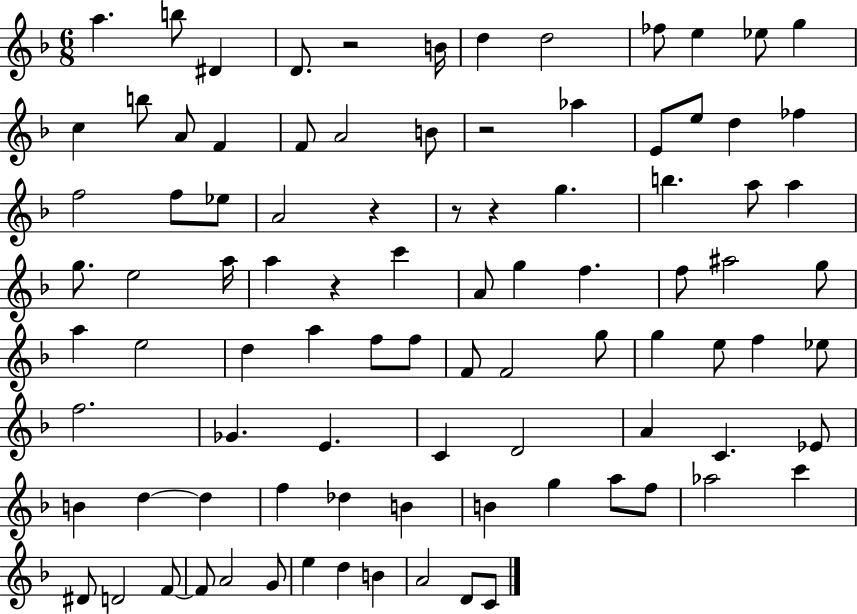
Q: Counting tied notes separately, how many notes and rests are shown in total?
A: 93